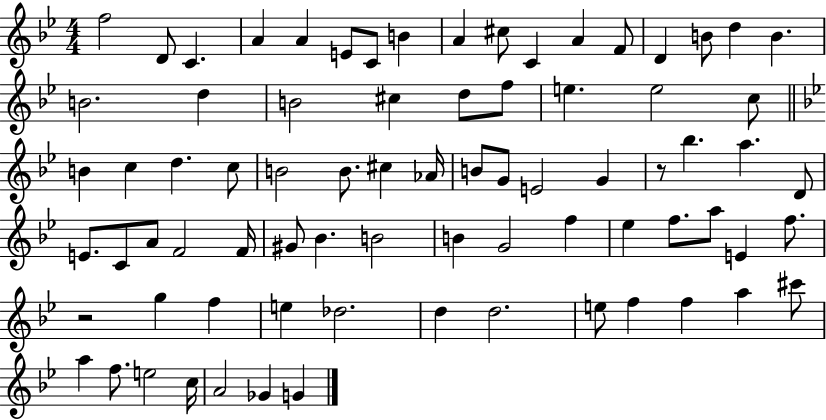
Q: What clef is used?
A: treble